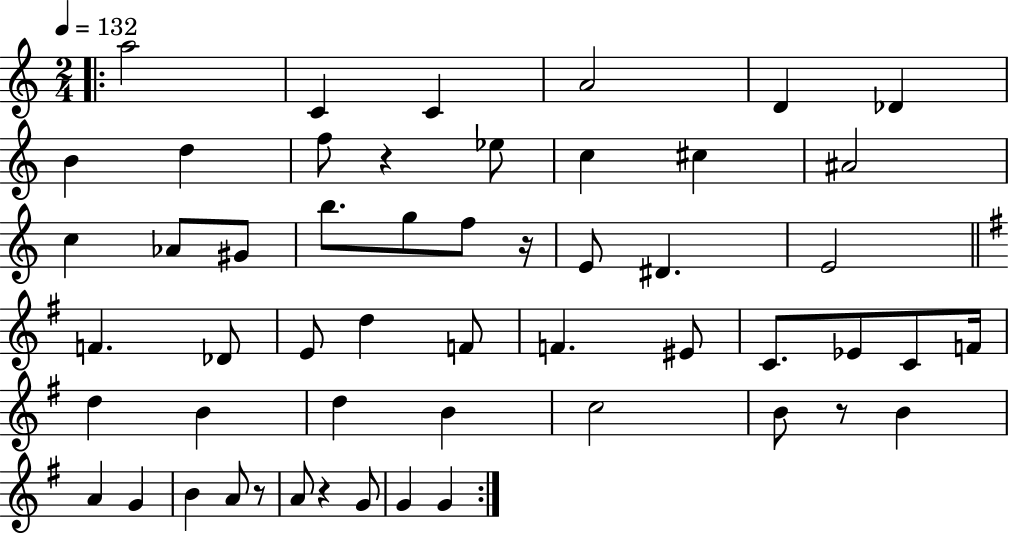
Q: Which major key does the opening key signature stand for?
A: C major